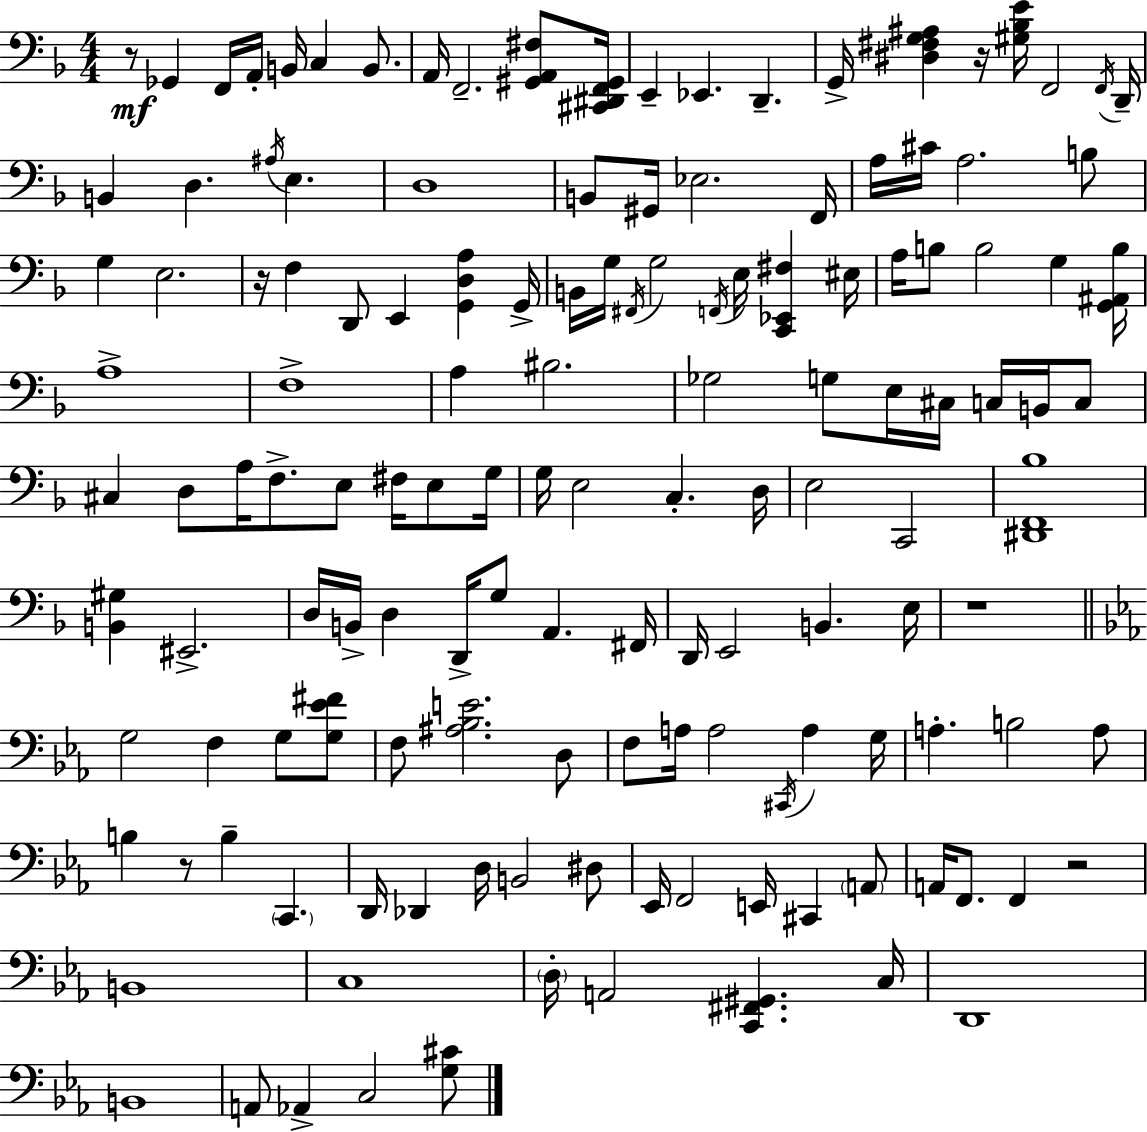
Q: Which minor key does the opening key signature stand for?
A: D minor